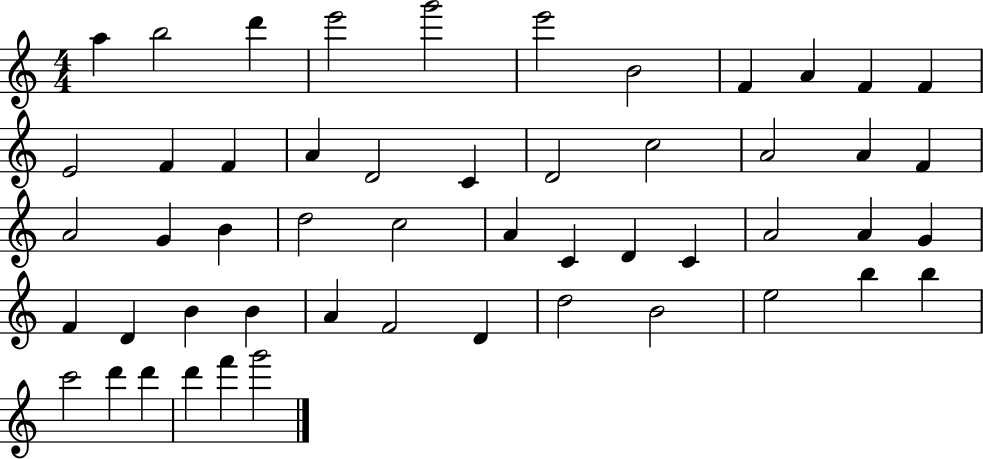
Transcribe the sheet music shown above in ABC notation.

X:1
T:
M:4/4
L:1/8
K:C
a2 b4 d'2 | e'4 g'4 | e'4 B4 | F2 A2 F2 F2 |
E4 F2 F2 | A2 D4 C2 | D4 c4 | A4 A2 F2 |
A4 G2 B2 | d4 c4 | A2 C2 D2 C2 | A4 A2 G2 |
F2 D2 B2 B2 | A2 F4 D2 | d4 B4 | e4 b2 b2 |
c'4 d'2 d'2 | d'2 f'2 g'4 |]